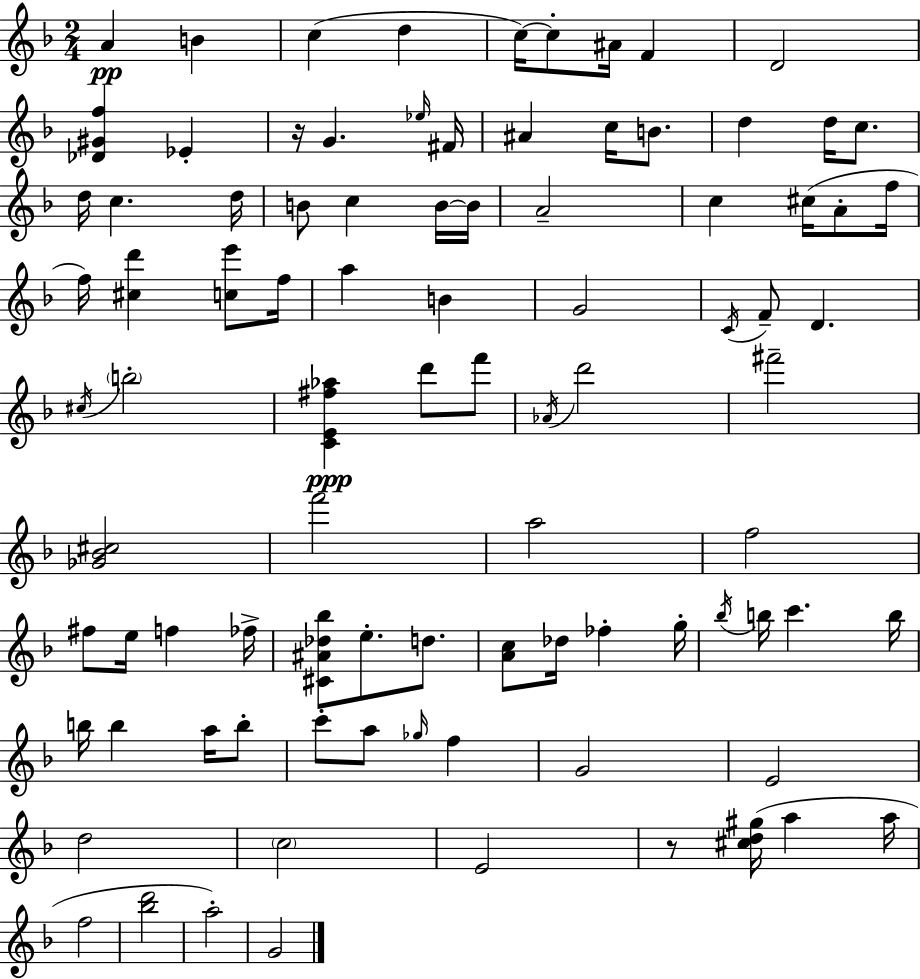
A4/q B4/q C5/q D5/q C5/s C5/e A#4/s F4/q D4/h [Db4,G#4,F5]/q Eb4/q R/s G4/q. {Eb5/s} F#4/s A#4/q C5/s B4/e. D5/q D5/s C5/e. D5/s C5/q. D5/s B4/e C5/q B4/s B4/s A4/h C5/q C#5/s A4/e F5/s F5/s [C#5,D6]/q [C5,E6]/e F5/s A5/q B4/q G4/h {C4/s} F4/e D4/q. {C#5/s} B5/h [C4,E4,F#5,Ab5]/q D6/e F6/e {Ab4/s} D6/h F#6/h [Gb4,Bb4,C#5]/h F6/h A5/h F5/h F#5/e E5/s F5/q Fb5/s [C#4,A#4,Db5,Bb5]/e E5/e. D5/e. [A4,C5]/e Db5/s Fb5/q G5/s {Bb5/s} B5/s C6/q. B5/s B5/s B5/q A5/s B5/e C6/e A5/e {Gb5/s} F5/q G4/h E4/h D5/h C5/h E4/h R/e [C#5,D5,G#5]/s A5/q A5/s F5/h [Bb5,D6]/h A5/h G4/h